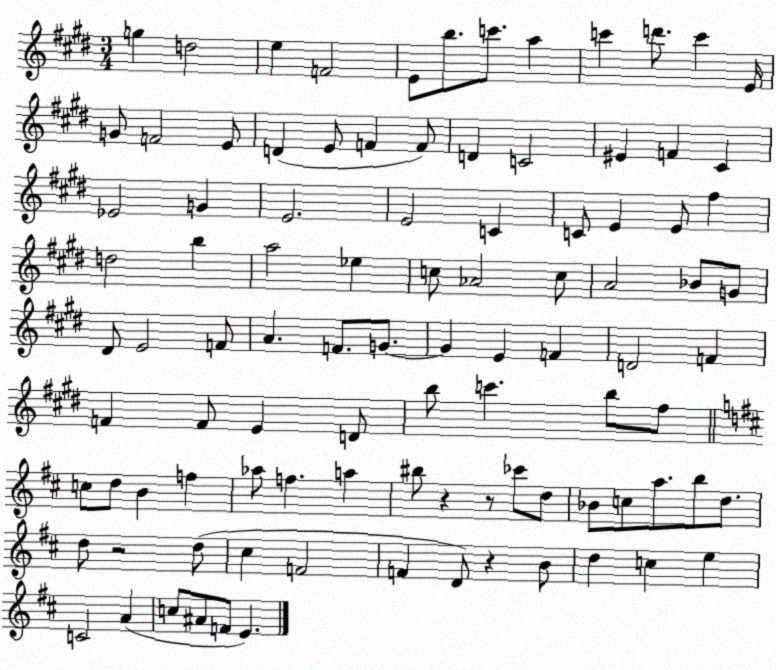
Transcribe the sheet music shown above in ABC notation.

X:1
T:
M:3/4
L:1/8
K:E
=g2 =d4 | e2 =F4 | E b3/2 =c'3/2 a2 | =c'2 =d'3/2 =c'2 E/2 |
=G =F4 E | (=D2 E =F2 =F) | =D2 =C4 | ^E2 =F2 C2 |
_E4 =G2 | E6 | E4 =C2 | =C E2 E f2 |
=d4 b2 | a4 _e2 | =c _A4 =c | A4 _B =G |
D E4 =F | A3 =F3/2 =G3/2- | =G2 E2 =F2 | =D4 =F2 |
=F2 =F E2 =D | b =c'3 b f ||
K:D
=c d B2 =f2 | _a =f3 =a2 | ^b z2 z _c' d | _B =c a3/2 =b d3/2 |
d z4 (d | c2 =F4 | =F2 D) z2 B | d2 =c2 e2 |
=C4 (A2 | =c ^A =F E3) |]